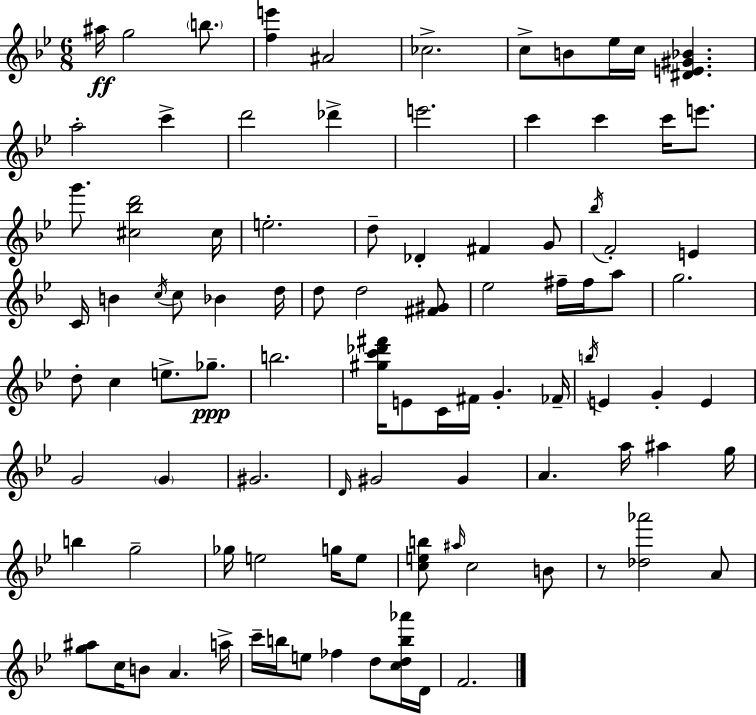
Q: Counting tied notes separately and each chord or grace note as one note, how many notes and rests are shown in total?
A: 96